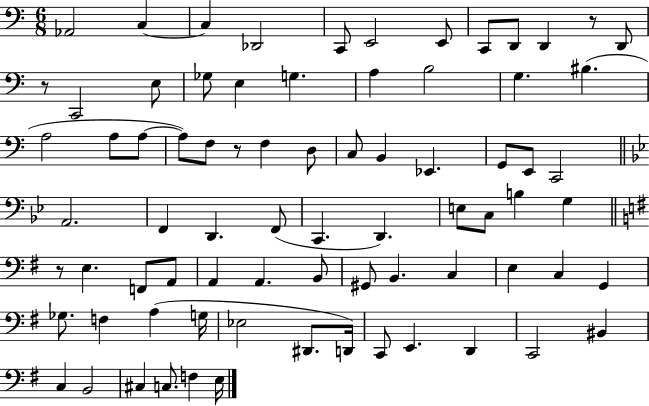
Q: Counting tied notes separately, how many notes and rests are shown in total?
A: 77